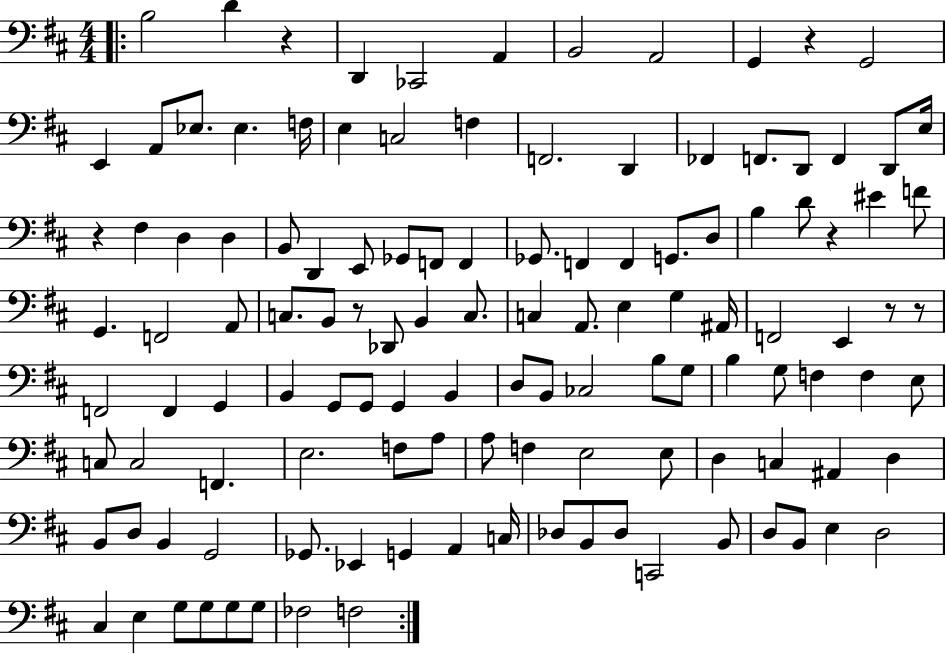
{
  \clef bass
  \numericTimeSignature
  \time 4/4
  \key d \major
  \repeat volta 2 { \bar ".|:" b2 d'4 r4 | d,4 ces,2 a,4 | b,2 a,2 | g,4 r4 g,2 | \break e,4 a,8 ees8. ees4. f16 | e4 c2 f4 | f,2. d,4 | fes,4 f,8. d,8 f,4 d,8 e16 | \break r4 fis4 d4 d4 | b,8 d,4 e,8 ges,8 f,8 f,4 | ges,8. f,4 f,4 g,8. d8 | b4 d'8 r4 eis'4 f'8 | \break g,4. f,2 a,8 | c8. b,8 r8 des,8 b,4 c8. | c4 a,8. e4 g4 ais,16 | f,2 e,4 r8 r8 | \break f,2 f,4 g,4 | b,4 g,8 g,8 g,4 b,4 | d8 b,8 ces2 b8 g8 | b4 g8 f4 f4 e8 | \break c8 c2 f,4. | e2. f8 a8 | a8 f4 e2 e8 | d4 c4 ais,4 d4 | \break b,8 d8 b,4 g,2 | ges,8. ees,4 g,4 a,4 c16 | des8 b,8 des8 c,2 b,8 | d8 b,8 e4 d2 | \break cis4 e4 g8 g8 g8 g8 | fes2 f2 | }
}